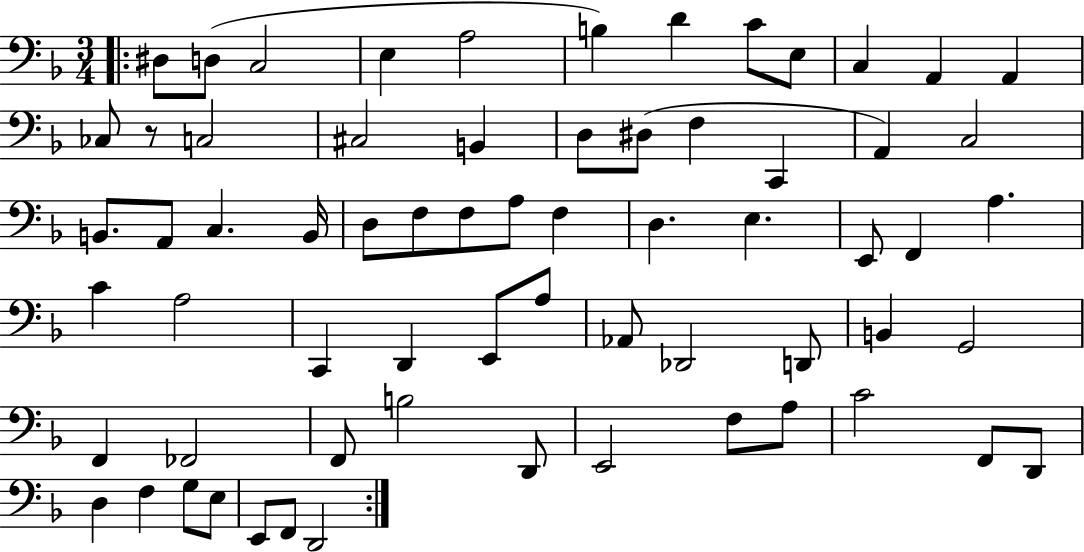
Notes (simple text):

D#3/e D3/e C3/h E3/q A3/h B3/q D4/q C4/e E3/e C3/q A2/q A2/q Cb3/e R/e C3/h C#3/h B2/q D3/e D#3/e F3/q C2/q A2/q C3/h B2/e. A2/e C3/q. B2/s D3/e F3/e F3/e A3/e F3/q D3/q. E3/q. E2/e F2/q A3/q. C4/q A3/h C2/q D2/q E2/e A3/e Ab2/e Db2/h D2/e B2/q G2/h F2/q Fb2/h F2/e B3/h D2/e E2/h F3/e A3/e C4/h F2/e D2/e D3/q F3/q G3/e E3/e E2/e F2/e D2/h